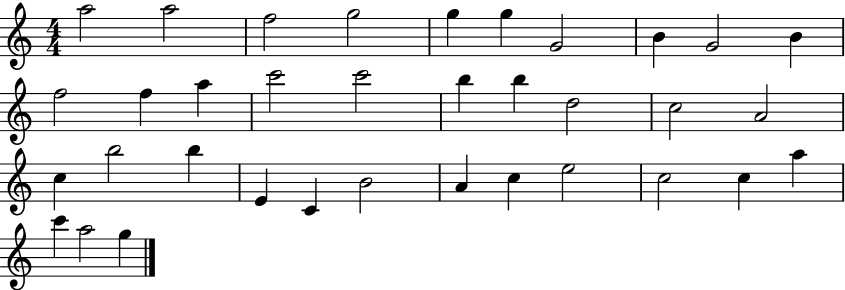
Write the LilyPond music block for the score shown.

{
  \clef treble
  \numericTimeSignature
  \time 4/4
  \key c \major
  a''2 a''2 | f''2 g''2 | g''4 g''4 g'2 | b'4 g'2 b'4 | \break f''2 f''4 a''4 | c'''2 c'''2 | b''4 b''4 d''2 | c''2 a'2 | \break c''4 b''2 b''4 | e'4 c'4 b'2 | a'4 c''4 e''2 | c''2 c''4 a''4 | \break c'''4 a''2 g''4 | \bar "|."
}